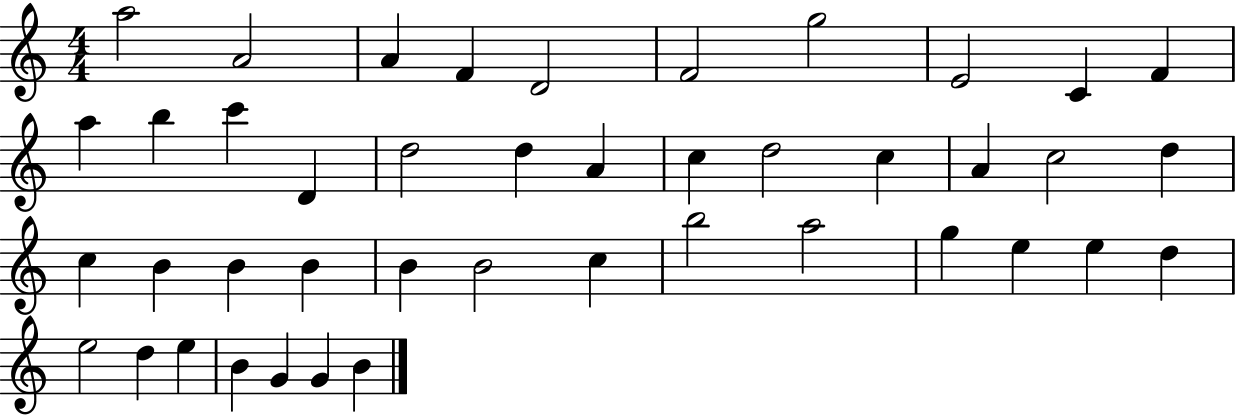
{
  \clef treble
  \numericTimeSignature
  \time 4/4
  \key c \major
  a''2 a'2 | a'4 f'4 d'2 | f'2 g''2 | e'2 c'4 f'4 | \break a''4 b''4 c'''4 d'4 | d''2 d''4 a'4 | c''4 d''2 c''4 | a'4 c''2 d''4 | \break c''4 b'4 b'4 b'4 | b'4 b'2 c''4 | b''2 a''2 | g''4 e''4 e''4 d''4 | \break e''2 d''4 e''4 | b'4 g'4 g'4 b'4 | \bar "|."
}